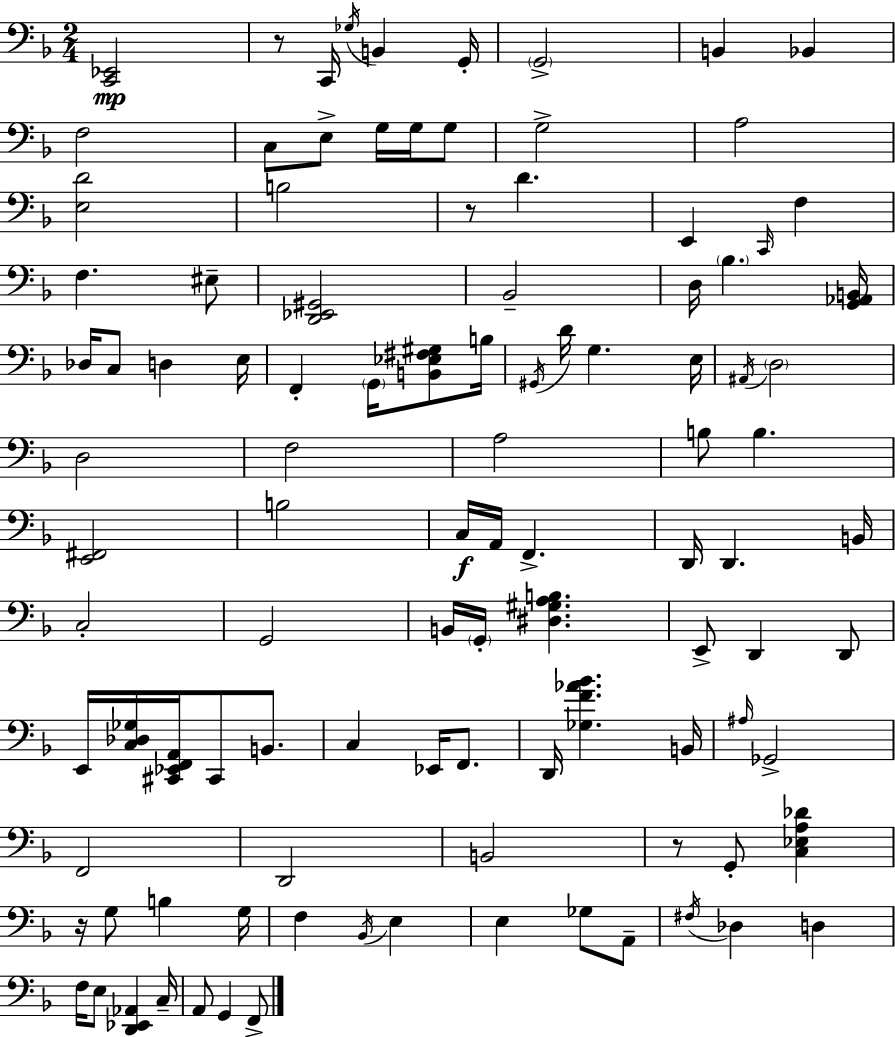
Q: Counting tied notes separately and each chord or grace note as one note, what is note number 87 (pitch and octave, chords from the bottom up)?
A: Bb2